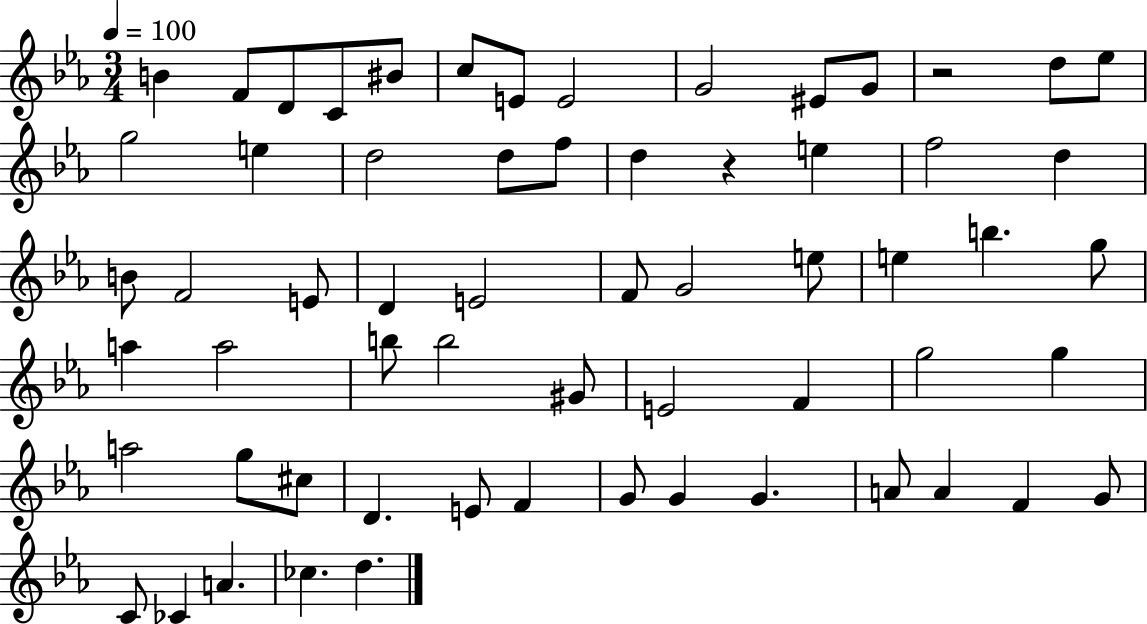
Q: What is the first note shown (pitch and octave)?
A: B4